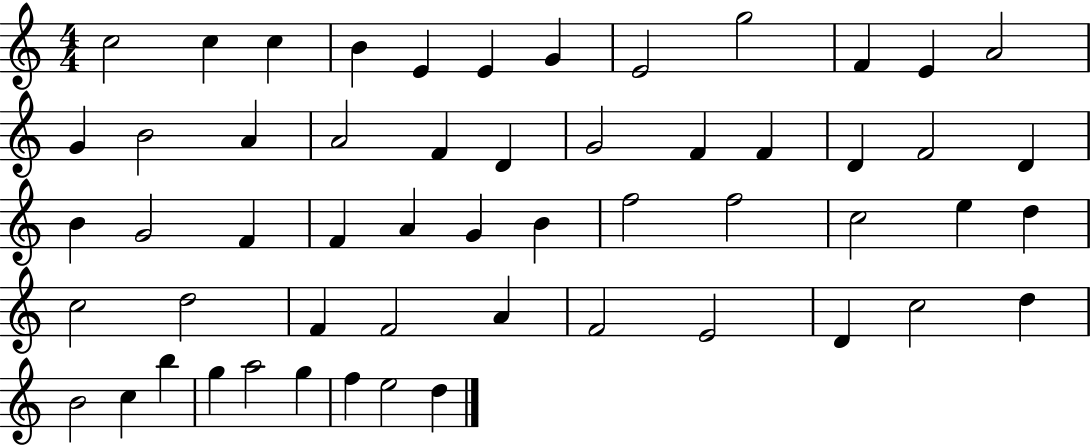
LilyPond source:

{
  \clef treble
  \numericTimeSignature
  \time 4/4
  \key c \major
  c''2 c''4 c''4 | b'4 e'4 e'4 g'4 | e'2 g''2 | f'4 e'4 a'2 | \break g'4 b'2 a'4 | a'2 f'4 d'4 | g'2 f'4 f'4 | d'4 f'2 d'4 | \break b'4 g'2 f'4 | f'4 a'4 g'4 b'4 | f''2 f''2 | c''2 e''4 d''4 | \break c''2 d''2 | f'4 f'2 a'4 | f'2 e'2 | d'4 c''2 d''4 | \break b'2 c''4 b''4 | g''4 a''2 g''4 | f''4 e''2 d''4 | \bar "|."
}